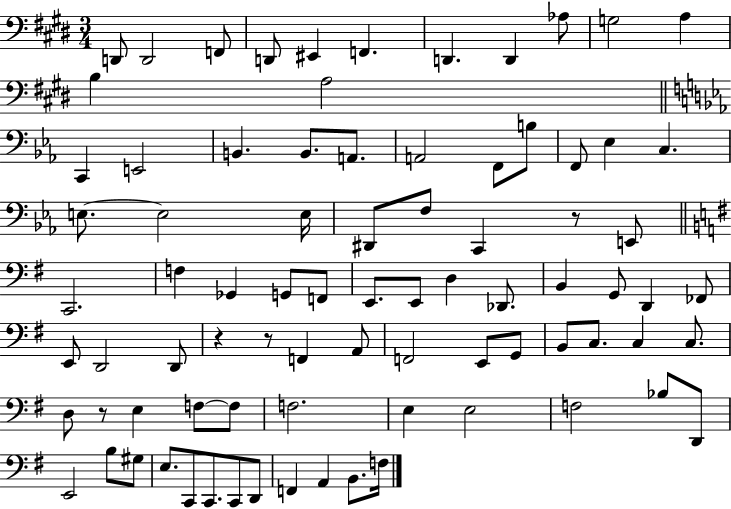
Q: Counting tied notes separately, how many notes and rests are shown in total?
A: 82